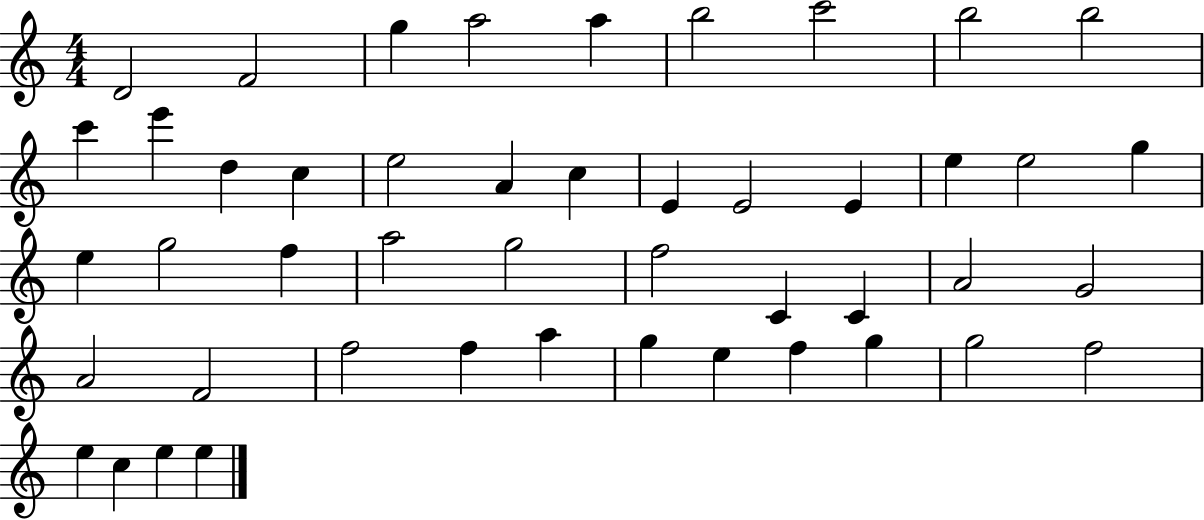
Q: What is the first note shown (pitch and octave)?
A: D4